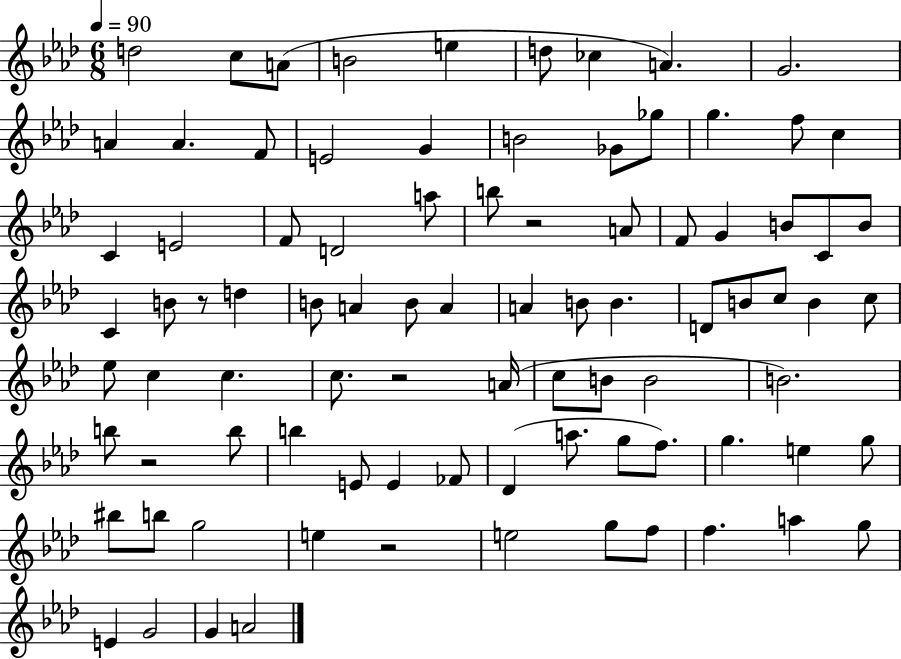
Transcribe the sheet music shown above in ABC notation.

X:1
T:
M:6/8
L:1/8
Q:1/4=90
K:Ab
=d4 c (=A | =B4 =e2 | =d _c2 =A3) | G6 |
=A2 =A3 F | =E4 G2 | =B4 _G _g | g3 f c2 |
C2 =E4 | F =D4 =a | =b z4 =A | F G2 =B C =B |
C2 =B z =d2 | =B =A2 =B =A2 | =A2 =B =B3 | =D =B c =B2 c |
e c2 c3 | c3/2 z4 (=A/2 | c =B =B4 | =B6) |
=b z4 =b | =b2 =E =E2 _F | (D2 =a3/2 g f3/2) | g3 =e2 g |
^b =b g4 | =e2 z4 | =e4 g f | f3 =a2 g |
=E2 G4 | G2 =A4 |]